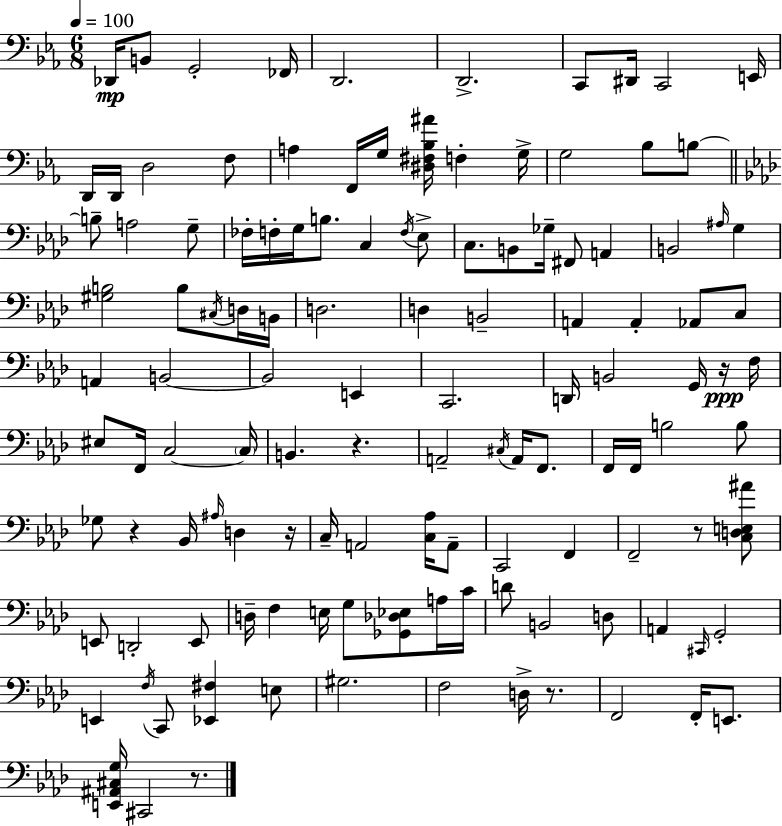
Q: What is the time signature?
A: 6/8